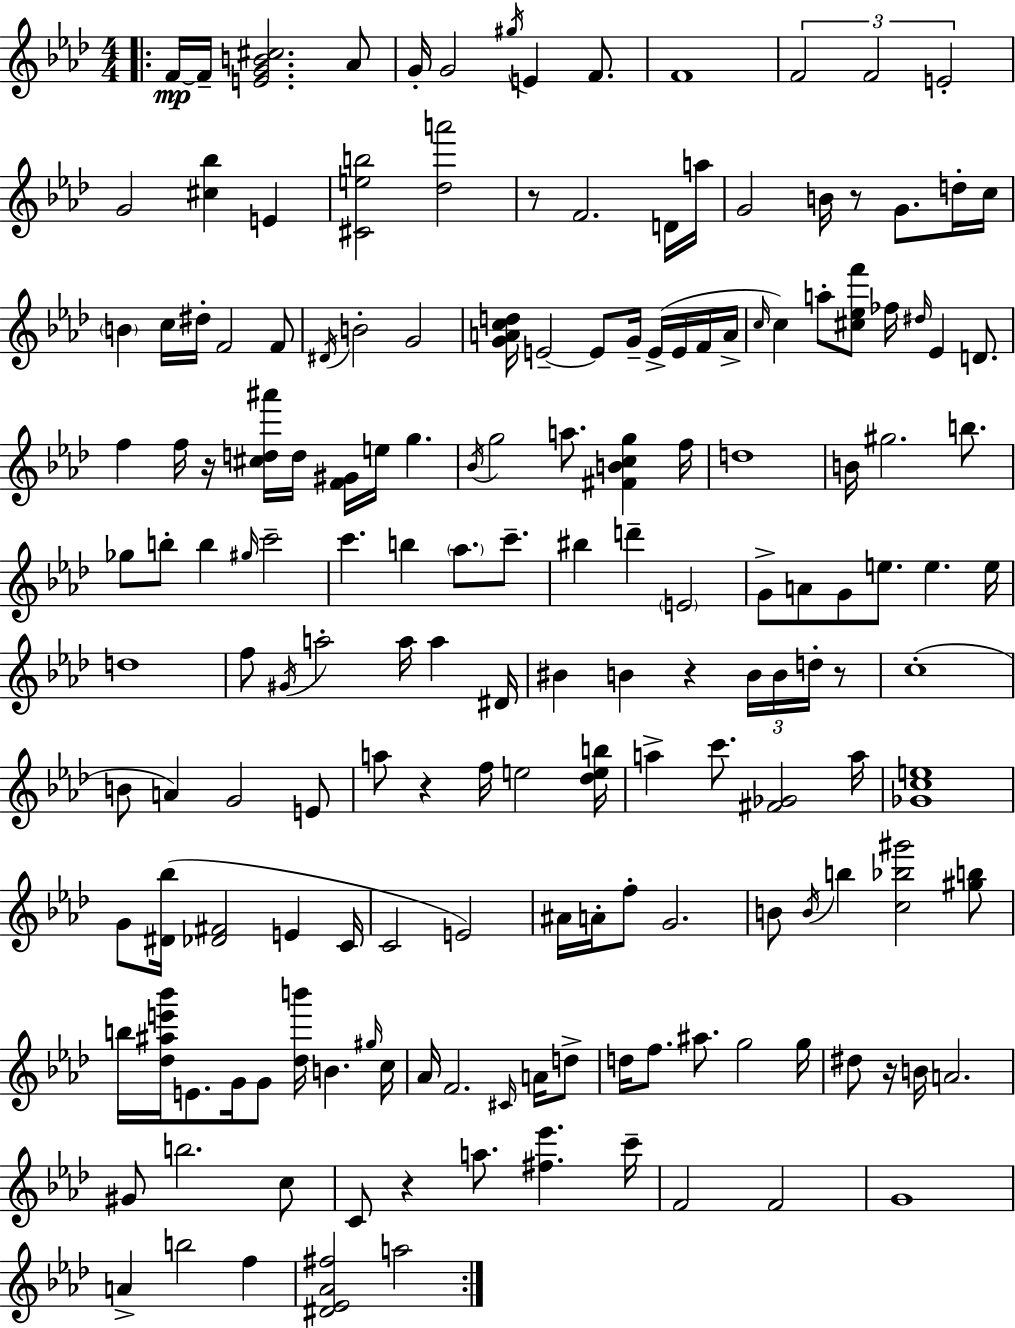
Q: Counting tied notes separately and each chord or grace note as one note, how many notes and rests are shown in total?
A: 171